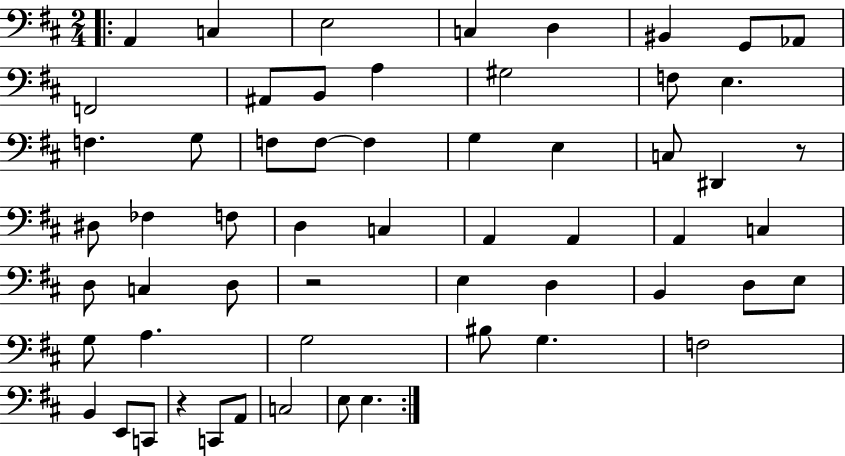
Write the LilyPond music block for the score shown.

{
  \clef bass
  \numericTimeSignature
  \time 2/4
  \key d \major
  \repeat volta 2 { \bar ".|:" a,4 c4 | e2 | c4 d4 | bis,4 g,8 aes,8 | \break f,2 | ais,8 b,8 a4 | gis2 | f8 e4. | \break f4. g8 | f8 f8~ f4 | g4 e4 | c8 dis,4 r8 | \break dis8 fes4 f8 | d4 c4 | a,4 a,4 | a,4 c4 | \break d8 c4 d8 | r2 | e4 d4 | b,4 d8 e8 | \break g8 a4. | g2 | bis8 g4. | f2 | \break b,4 e,8 c,8 | r4 c,8 a,8 | c2 | e8 e4. | \break }
}